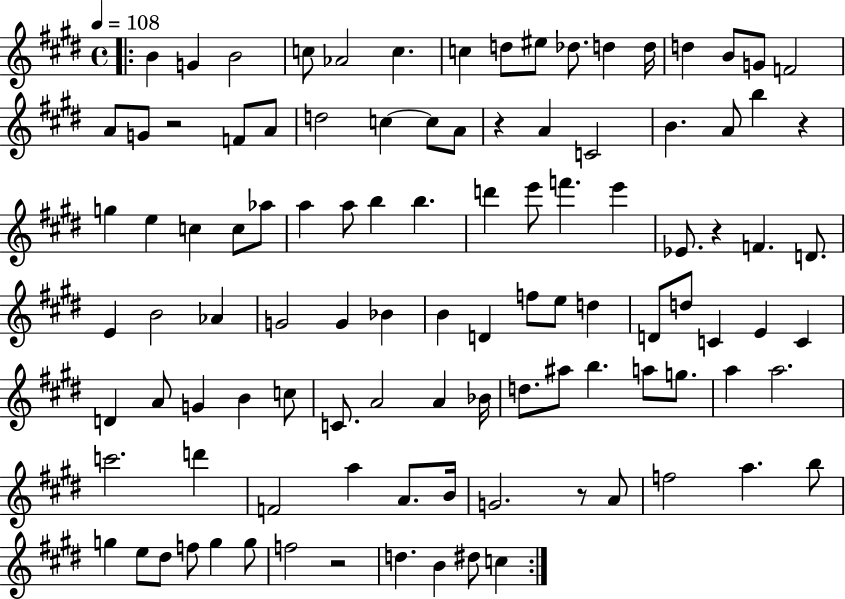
{
  \clef treble
  \time 4/4
  \defaultTimeSignature
  \key e \major
  \tempo 4 = 108
  \repeat volta 2 { \bar ".|:" b'4 g'4 b'2 | c''8 aes'2 c''4. | c''4 d''8 eis''8 des''8. d''4 d''16 | d''4 b'8 g'8 f'2 | \break a'8 g'8 r2 f'8 a'8 | d''2 c''4~ c''8 a'8 | r4 a'4 c'2 | b'4. a'8 b''4 r4 | \break g''4 e''4 c''4 c''8 aes''8 | a''4 a''8 b''4 b''4. | d'''4 e'''8 f'''4. e'''4 | ees'8. r4 f'4. d'8. | \break e'4 b'2 aes'4 | g'2 g'4 bes'4 | b'4 d'4 f''8 e''8 d''4 | d'8 d''8 c'4 e'4 c'4 | \break d'4 a'8 g'4 b'4 c''8 | c'8. a'2 a'4 bes'16 | d''8. ais''8 b''4. a''8 g''8. | a''4 a''2. | \break c'''2. d'''4 | f'2 a''4 a'8. b'16 | g'2. r8 a'8 | f''2 a''4. b''8 | \break g''4 e''8 dis''8 f''8 g''4 g''8 | f''2 r2 | d''4. b'4 dis''8 c''4 | }
}